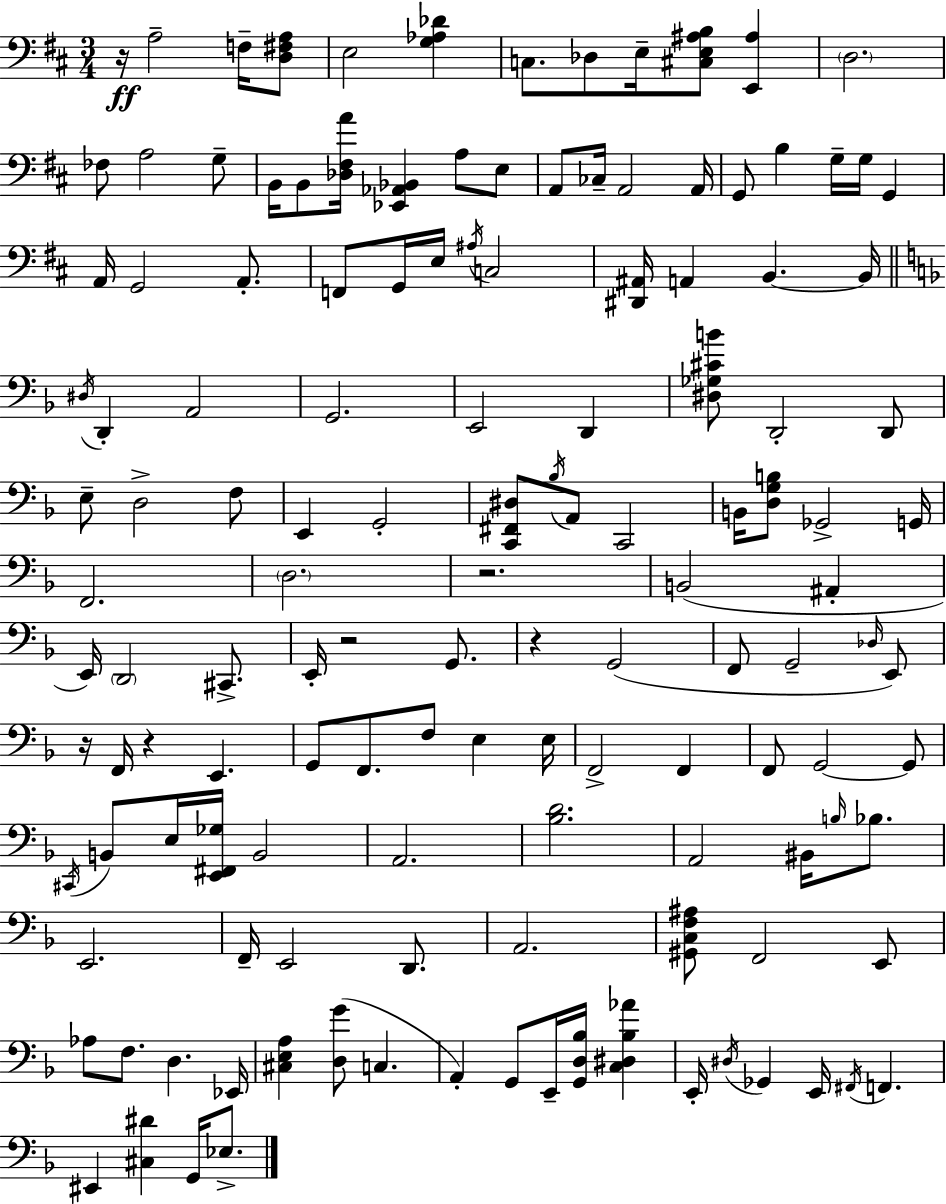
R/s A3/h F3/s [D3,F#3,A3]/e E3/h [G3,Ab3,Db4]/q C3/e. Db3/e E3/s [C#3,E3,A#3,B3]/e [E2,A#3]/q D3/h. Fb3/e A3/h G3/e B2/s B2/e [Db3,F#3,A4]/s [Eb2,Ab2,Bb2]/q A3/e E3/e A2/e Cb3/s A2/h A2/s G2/e B3/q G3/s G3/s G2/q A2/s G2/h A2/e. F2/e G2/s E3/s {A#3/s} C3/h [D#2,A#2]/s A2/q B2/q. B2/s {D#3/s} D2/q A2/h G2/h. E2/h D2/q [D#3,Gb3,C#4,B4]/e D2/h D2/e E3/e D3/h F3/e E2/q G2/h [C2,F#2,D#3]/e {Bb3/s} A2/e C2/h B2/s [D3,G3,B3]/e Gb2/h G2/s F2/h. D3/h. R/h. B2/h A#2/q E2/s D2/h C#2/e. E2/s R/h G2/e. R/q G2/h F2/e G2/h {Db3/s} E2/e R/s F2/s R/q E2/q. G2/e F2/e. F3/e E3/q E3/s F2/h F2/q F2/e G2/h G2/e {C#2/s} B2/e E3/s [E2,F#2,Gb3]/s B2/h A2/h. [Bb3,D4]/h. A2/h B#2/s {B3/s} Bb3/e. E2/h. F2/s E2/h D2/e. A2/h. [G#2,C3,F3,A#3]/e F2/h E2/e Ab3/e F3/e. D3/q. Eb2/s [C#3,E3,A3]/q [D3,G4]/e C3/q. A2/q G2/e E2/s [G2,D3,Bb3]/s [C3,D#3,Bb3,Ab4]/q E2/s {D#3/s} Gb2/q E2/s {F#2/s} F2/q. E#2/q [C#3,D#4]/q G2/s Eb3/e.